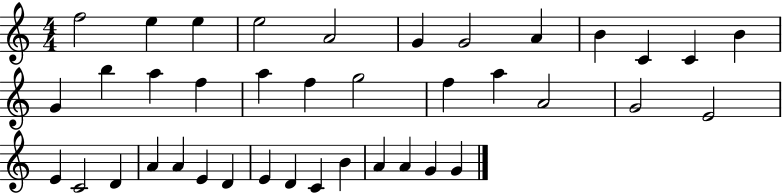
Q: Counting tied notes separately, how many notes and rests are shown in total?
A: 39